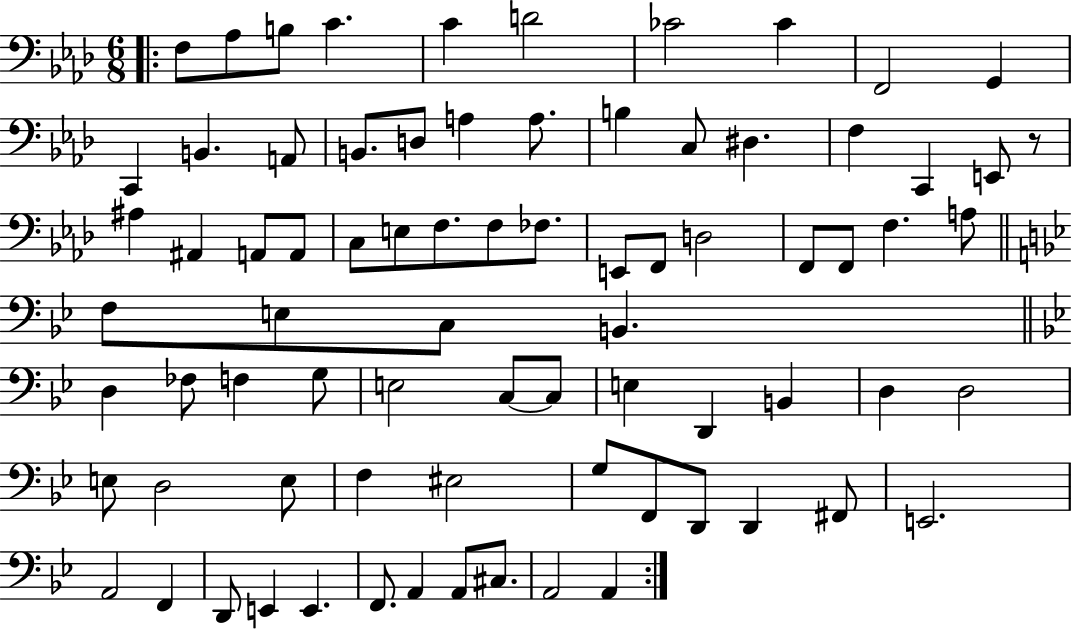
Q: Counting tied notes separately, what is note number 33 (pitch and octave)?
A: E2